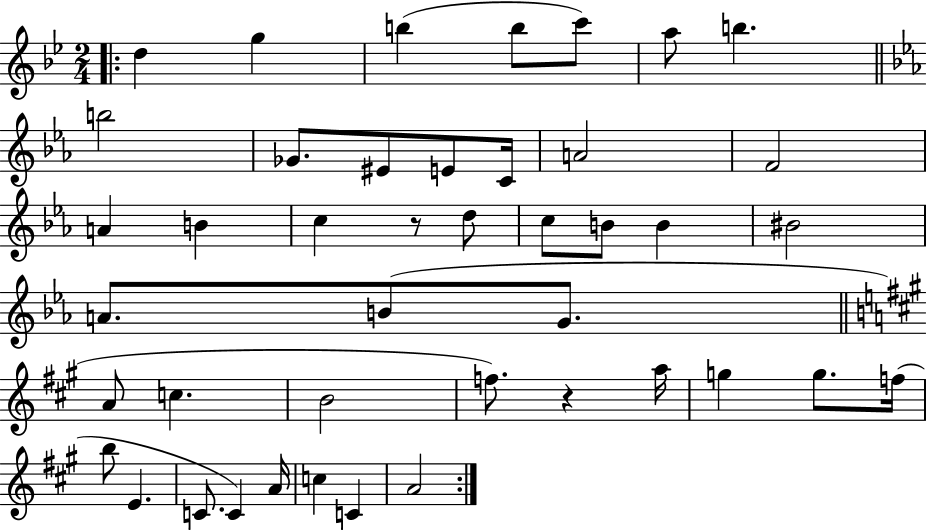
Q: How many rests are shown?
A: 2